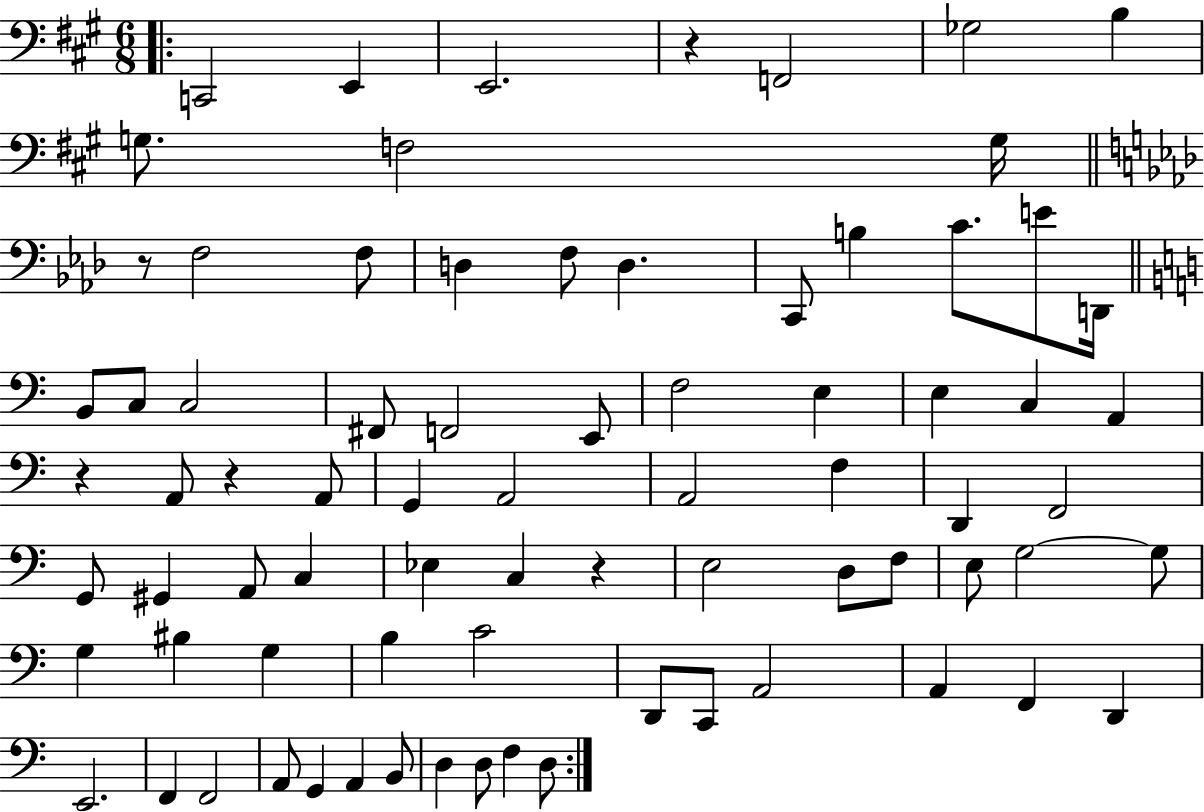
X:1
T:
M:6/8
L:1/8
K:A clef=bass
|: =C,,4 E,,2 | E,,6 | z2 =F,,4 | _G,4 B,2 |
=G,3/2 =F,4 =G,/2 ||
K:Ab clef=bass
z F,4 F, | =D,2 F, =D,3 | C,, =B,2 C3/2 =E =D,,/2 ||
K:C clef=bass
B,, C, C,4 | ^F,, =F,,4 E,, | F,4 E,2 | E,2 C,2 A,,2 |
z2 A,, z2 A,, | G,,2 A,,4 | A,,4 F,2 | D,,2 F,,4 |
G,, ^G,,2 A,, C,2 | _E,2 C,2 z2 | E,4 D, F, | E, G,4- G, |
G,2 ^B,2 G,2 | B,2 C4 | D,, C,, A,,4 | A,,2 F,,2 D,,2 |
E,,6 | F,,2 F,,4 | A,, G,,2 A,,2 B,, | D,2 D, F,2 D, :|